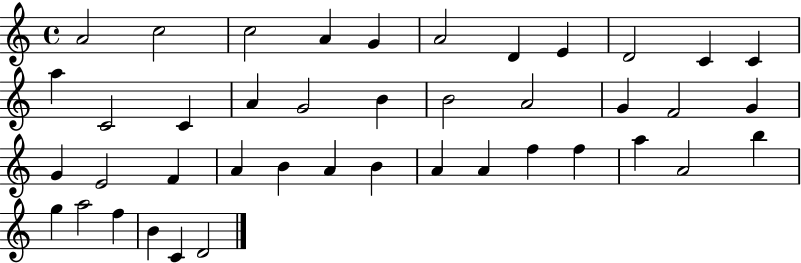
A4/h C5/h C5/h A4/q G4/q A4/h D4/q E4/q D4/h C4/q C4/q A5/q C4/h C4/q A4/q G4/h B4/q B4/h A4/h G4/q F4/h G4/q G4/q E4/h F4/q A4/q B4/q A4/q B4/q A4/q A4/q F5/q F5/q A5/q A4/h B5/q G5/q A5/h F5/q B4/q C4/q D4/h